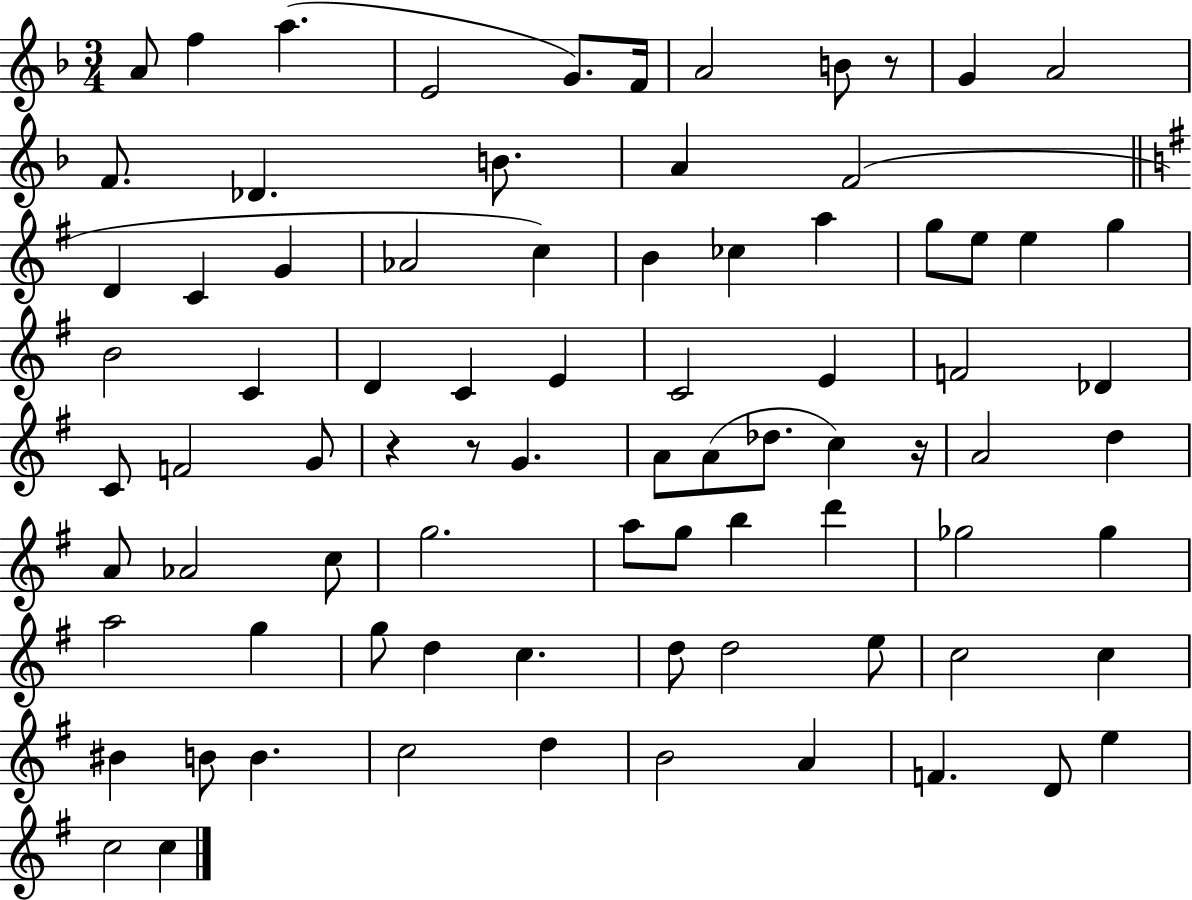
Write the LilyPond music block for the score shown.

{
  \clef treble
  \numericTimeSignature
  \time 3/4
  \key f \major
  a'8 f''4 a''4.( | e'2 g'8.) f'16 | a'2 b'8 r8 | g'4 a'2 | \break f'8. des'4. b'8. | a'4 f'2( | \bar "||" \break \key g \major d'4 c'4 g'4 | aes'2 c''4) | b'4 ces''4 a''4 | g''8 e''8 e''4 g''4 | \break b'2 c'4 | d'4 c'4 e'4 | c'2 e'4 | f'2 des'4 | \break c'8 f'2 g'8 | r4 r8 g'4. | a'8 a'8( des''8. c''4) r16 | a'2 d''4 | \break a'8 aes'2 c''8 | g''2. | a''8 g''8 b''4 d'''4 | ges''2 ges''4 | \break a''2 g''4 | g''8 d''4 c''4. | d''8 d''2 e''8 | c''2 c''4 | \break bis'4 b'8 b'4. | c''2 d''4 | b'2 a'4 | f'4. d'8 e''4 | \break c''2 c''4 | \bar "|."
}